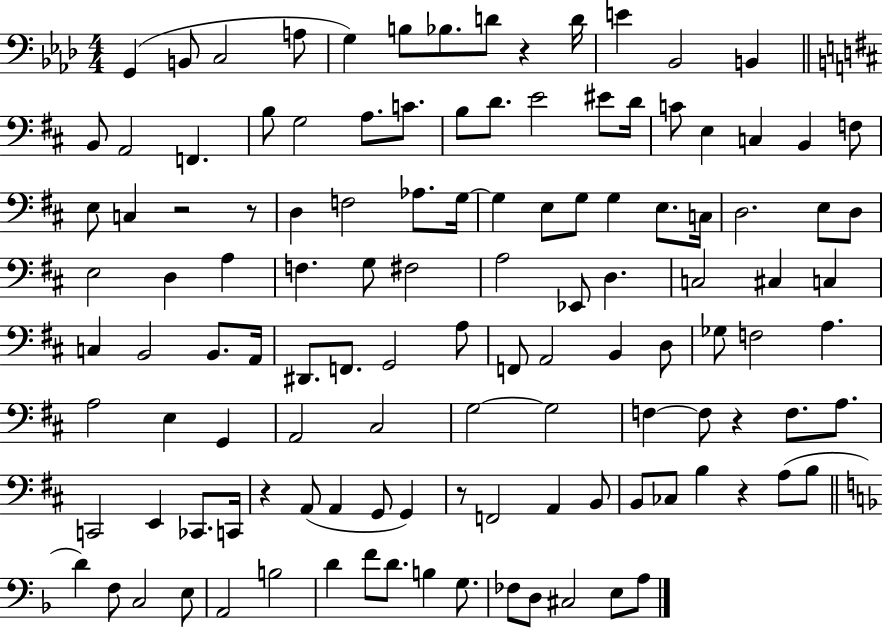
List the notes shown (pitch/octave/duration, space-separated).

G2/q B2/e C3/h A3/e G3/q B3/e Bb3/e. D4/e R/q D4/s E4/q Bb2/h B2/q B2/e A2/h F2/q. B3/e G3/h A3/e. C4/e. B3/e D4/e. E4/h E#4/e D4/s C4/e E3/q C3/q B2/q F3/e E3/e C3/q R/h R/e D3/q F3/h Ab3/e. G3/s G3/q E3/e G3/e G3/q E3/e. C3/s D3/h. E3/e D3/e E3/h D3/q A3/q F3/q. G3/e F#3/h A3/h Eb2/e D3/q. C3/h C#3/q C3/q C3/q B2/h B2/e. A2/s D#2/e. F2/e. G2/h A3/e F2/e A2/h B2/q D3/e Gb3/e F3/h A3/q. A3/h E3/q G2/q A2/h C#3/h G3/h G3/h F3/q F3/e R/q F3/e. A3/e. C2/h E2/q Cb2/e. C2/s R/q A2/e A2/q G2/e G2/q R/e F2/h A2/q B2/e B2/e Cb3/e B3/q R/q A3/e B3/e D4/q F3/e C3/h E3/e A2/h B3/h D4/q F4/e D4/e. B3/q G3/e. Fb3/e D3/e C#3/h E3/e A3/e